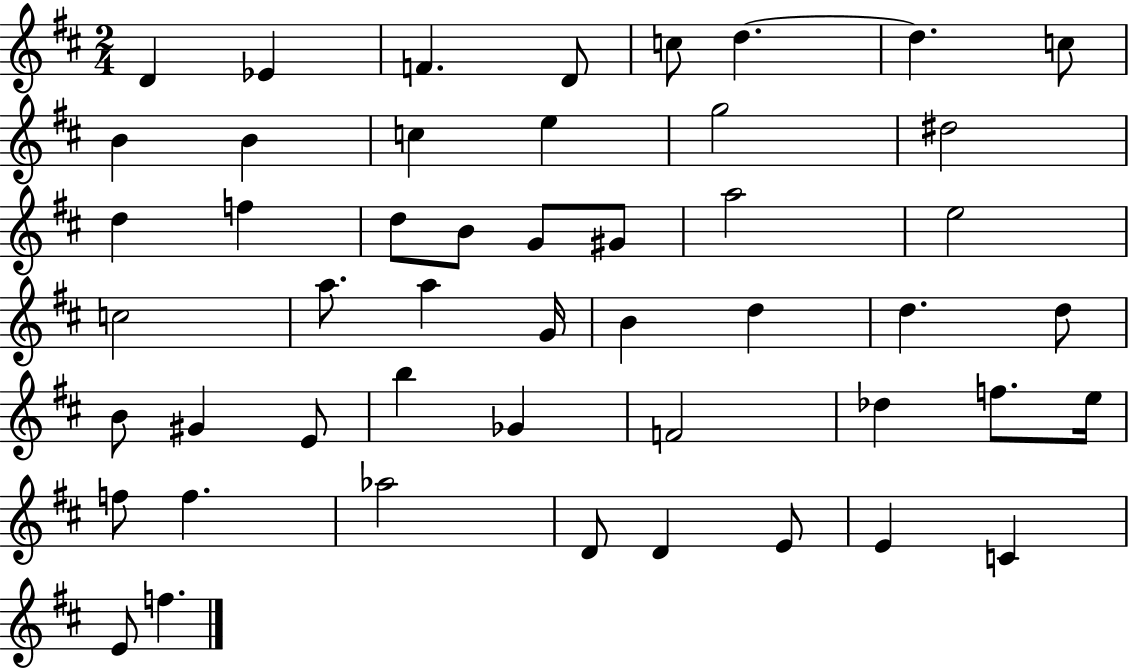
X:1
T:
M:2/4
L:1/8
K:D
D2 _E2 | =F3 D | =c d3- | d3 =c |
B2 B2 | =c2 e2 | g4 | ^d4 |
d2 =f2 | d B G ^G | a4 | e4 |
=c4 | a3/2 a2 G/2 | B2 d2 | d3 d |
B ^G2 E | b2 _G2 | =F4 | _d2 =f3/2 e/2 |
=f =f3 | _a4 | D D2 E | E2 =C2 |
E =f3 |]